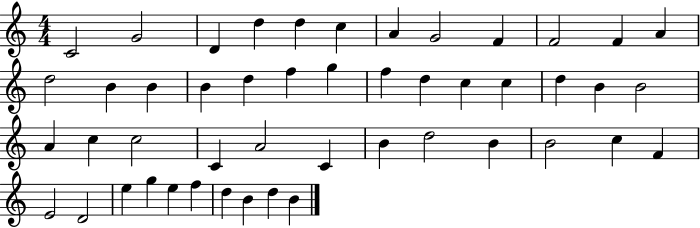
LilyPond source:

{
  \clef treble
  \numericTimeSignature
  \time 4/4
  \key c \major
  c'2 g'2 | d'4 d''4 d''4 c''4 | a'4 g'2 f'4 | f'2 f'4 a'4 | \break d''2 b'4 b'4 | b'4 d''4 f''4 g''4 | f''4 d''4 c''4 c''4 | d''4 b'4 b'2 | \break a'4 c''4 c''2 | c'4 a'2 c'4 | b'4 d''2 b'4 | b'2 c''4 f'4 | \break e'2 d'2 | e''4 g''4 e''4 f''4 | d''4 b'4 d''4 b'4 | \bar "|."
}